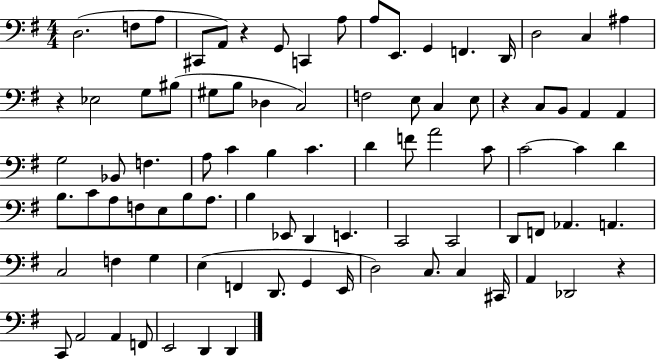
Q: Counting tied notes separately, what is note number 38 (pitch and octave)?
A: C4